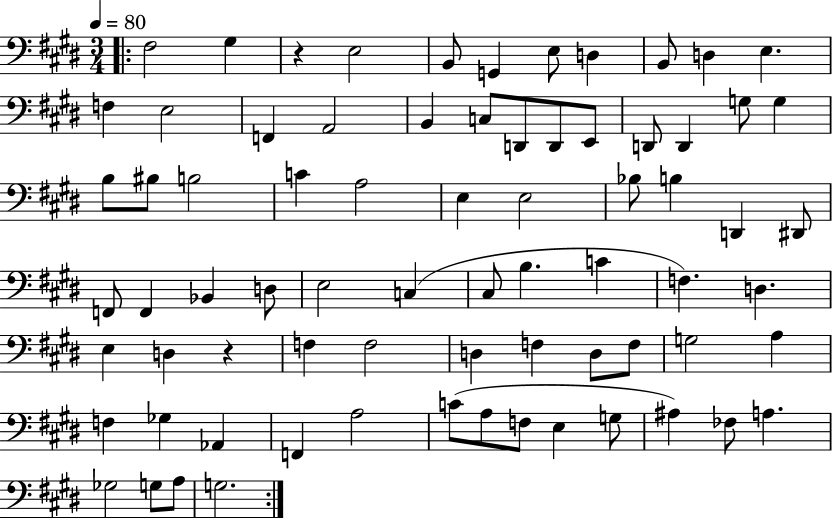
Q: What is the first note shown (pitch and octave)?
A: F#3